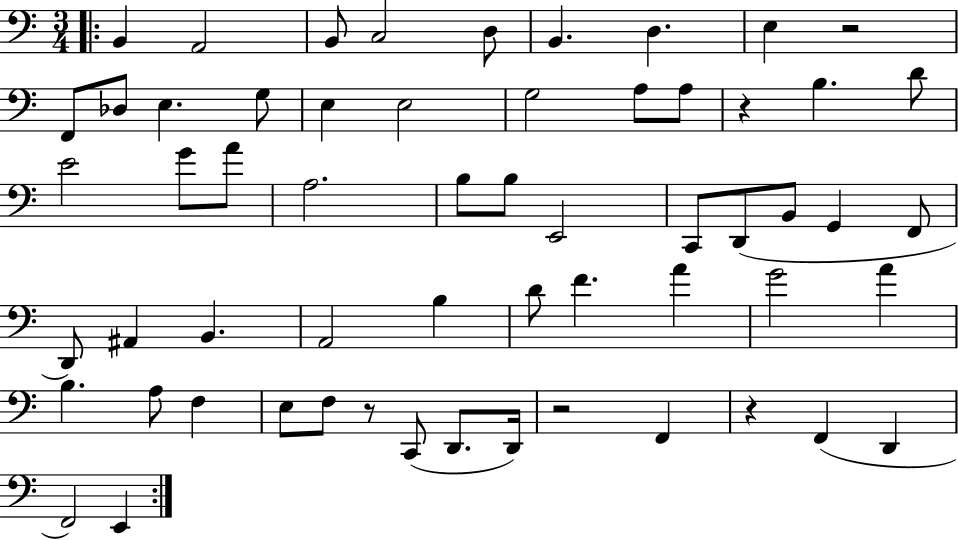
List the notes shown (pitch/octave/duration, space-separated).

B2/q A2/h B2/e C3/h D3/e B2/q. D3/q. E3/q R/h F2/e Db3/e E3/q. G3/e E3/q E3/h G3/h A3/e A3/e R/q B3/q. D4/e E4/h G4/e A4/e A3/h. B3/e B3/e E2/h C2/e D2/e B2/e G2/q F2/e D2/e A#2/q B2/q. A2/h B3/q D4/e F4/q. A4/q G4/h A4/q B3/q. A3/e F3/q E3/e F3/e R/e C2/e D2/e. D2/s R/h F2/q R/q F2/q D2/q F2/h E2/q